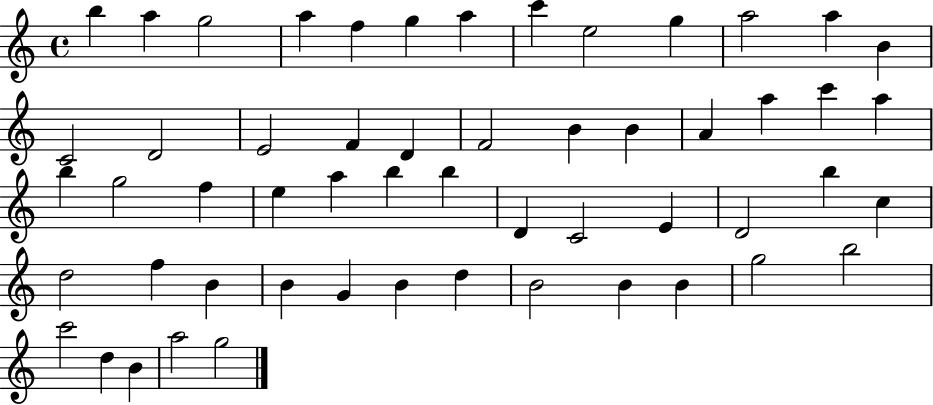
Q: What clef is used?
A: treble